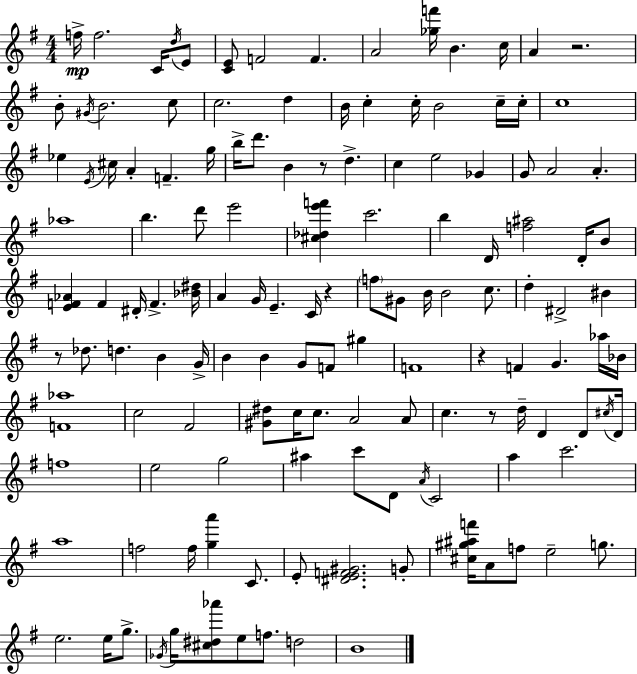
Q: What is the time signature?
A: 4/4